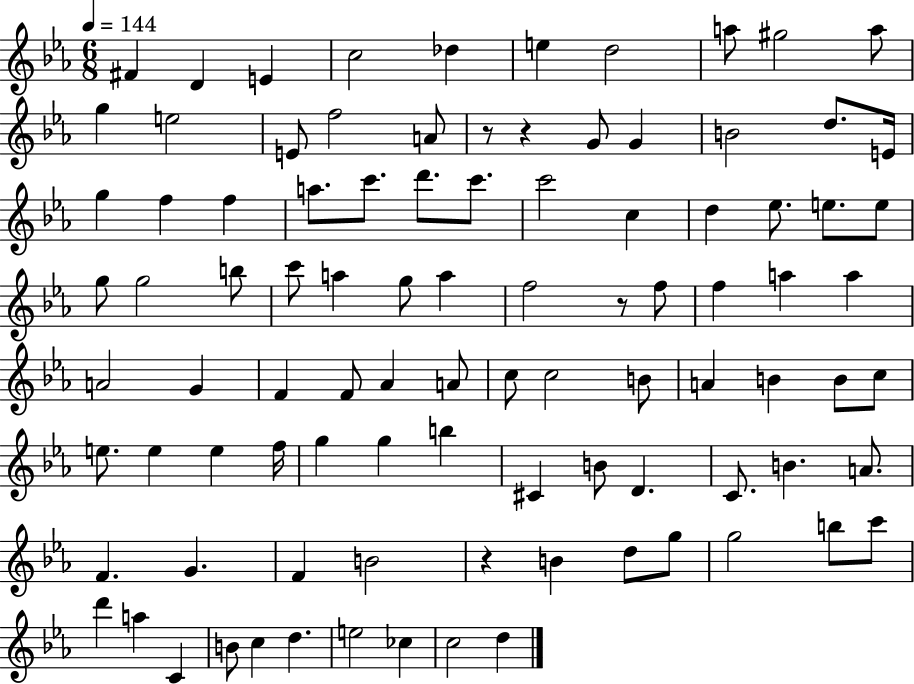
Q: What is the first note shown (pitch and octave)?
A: F#4